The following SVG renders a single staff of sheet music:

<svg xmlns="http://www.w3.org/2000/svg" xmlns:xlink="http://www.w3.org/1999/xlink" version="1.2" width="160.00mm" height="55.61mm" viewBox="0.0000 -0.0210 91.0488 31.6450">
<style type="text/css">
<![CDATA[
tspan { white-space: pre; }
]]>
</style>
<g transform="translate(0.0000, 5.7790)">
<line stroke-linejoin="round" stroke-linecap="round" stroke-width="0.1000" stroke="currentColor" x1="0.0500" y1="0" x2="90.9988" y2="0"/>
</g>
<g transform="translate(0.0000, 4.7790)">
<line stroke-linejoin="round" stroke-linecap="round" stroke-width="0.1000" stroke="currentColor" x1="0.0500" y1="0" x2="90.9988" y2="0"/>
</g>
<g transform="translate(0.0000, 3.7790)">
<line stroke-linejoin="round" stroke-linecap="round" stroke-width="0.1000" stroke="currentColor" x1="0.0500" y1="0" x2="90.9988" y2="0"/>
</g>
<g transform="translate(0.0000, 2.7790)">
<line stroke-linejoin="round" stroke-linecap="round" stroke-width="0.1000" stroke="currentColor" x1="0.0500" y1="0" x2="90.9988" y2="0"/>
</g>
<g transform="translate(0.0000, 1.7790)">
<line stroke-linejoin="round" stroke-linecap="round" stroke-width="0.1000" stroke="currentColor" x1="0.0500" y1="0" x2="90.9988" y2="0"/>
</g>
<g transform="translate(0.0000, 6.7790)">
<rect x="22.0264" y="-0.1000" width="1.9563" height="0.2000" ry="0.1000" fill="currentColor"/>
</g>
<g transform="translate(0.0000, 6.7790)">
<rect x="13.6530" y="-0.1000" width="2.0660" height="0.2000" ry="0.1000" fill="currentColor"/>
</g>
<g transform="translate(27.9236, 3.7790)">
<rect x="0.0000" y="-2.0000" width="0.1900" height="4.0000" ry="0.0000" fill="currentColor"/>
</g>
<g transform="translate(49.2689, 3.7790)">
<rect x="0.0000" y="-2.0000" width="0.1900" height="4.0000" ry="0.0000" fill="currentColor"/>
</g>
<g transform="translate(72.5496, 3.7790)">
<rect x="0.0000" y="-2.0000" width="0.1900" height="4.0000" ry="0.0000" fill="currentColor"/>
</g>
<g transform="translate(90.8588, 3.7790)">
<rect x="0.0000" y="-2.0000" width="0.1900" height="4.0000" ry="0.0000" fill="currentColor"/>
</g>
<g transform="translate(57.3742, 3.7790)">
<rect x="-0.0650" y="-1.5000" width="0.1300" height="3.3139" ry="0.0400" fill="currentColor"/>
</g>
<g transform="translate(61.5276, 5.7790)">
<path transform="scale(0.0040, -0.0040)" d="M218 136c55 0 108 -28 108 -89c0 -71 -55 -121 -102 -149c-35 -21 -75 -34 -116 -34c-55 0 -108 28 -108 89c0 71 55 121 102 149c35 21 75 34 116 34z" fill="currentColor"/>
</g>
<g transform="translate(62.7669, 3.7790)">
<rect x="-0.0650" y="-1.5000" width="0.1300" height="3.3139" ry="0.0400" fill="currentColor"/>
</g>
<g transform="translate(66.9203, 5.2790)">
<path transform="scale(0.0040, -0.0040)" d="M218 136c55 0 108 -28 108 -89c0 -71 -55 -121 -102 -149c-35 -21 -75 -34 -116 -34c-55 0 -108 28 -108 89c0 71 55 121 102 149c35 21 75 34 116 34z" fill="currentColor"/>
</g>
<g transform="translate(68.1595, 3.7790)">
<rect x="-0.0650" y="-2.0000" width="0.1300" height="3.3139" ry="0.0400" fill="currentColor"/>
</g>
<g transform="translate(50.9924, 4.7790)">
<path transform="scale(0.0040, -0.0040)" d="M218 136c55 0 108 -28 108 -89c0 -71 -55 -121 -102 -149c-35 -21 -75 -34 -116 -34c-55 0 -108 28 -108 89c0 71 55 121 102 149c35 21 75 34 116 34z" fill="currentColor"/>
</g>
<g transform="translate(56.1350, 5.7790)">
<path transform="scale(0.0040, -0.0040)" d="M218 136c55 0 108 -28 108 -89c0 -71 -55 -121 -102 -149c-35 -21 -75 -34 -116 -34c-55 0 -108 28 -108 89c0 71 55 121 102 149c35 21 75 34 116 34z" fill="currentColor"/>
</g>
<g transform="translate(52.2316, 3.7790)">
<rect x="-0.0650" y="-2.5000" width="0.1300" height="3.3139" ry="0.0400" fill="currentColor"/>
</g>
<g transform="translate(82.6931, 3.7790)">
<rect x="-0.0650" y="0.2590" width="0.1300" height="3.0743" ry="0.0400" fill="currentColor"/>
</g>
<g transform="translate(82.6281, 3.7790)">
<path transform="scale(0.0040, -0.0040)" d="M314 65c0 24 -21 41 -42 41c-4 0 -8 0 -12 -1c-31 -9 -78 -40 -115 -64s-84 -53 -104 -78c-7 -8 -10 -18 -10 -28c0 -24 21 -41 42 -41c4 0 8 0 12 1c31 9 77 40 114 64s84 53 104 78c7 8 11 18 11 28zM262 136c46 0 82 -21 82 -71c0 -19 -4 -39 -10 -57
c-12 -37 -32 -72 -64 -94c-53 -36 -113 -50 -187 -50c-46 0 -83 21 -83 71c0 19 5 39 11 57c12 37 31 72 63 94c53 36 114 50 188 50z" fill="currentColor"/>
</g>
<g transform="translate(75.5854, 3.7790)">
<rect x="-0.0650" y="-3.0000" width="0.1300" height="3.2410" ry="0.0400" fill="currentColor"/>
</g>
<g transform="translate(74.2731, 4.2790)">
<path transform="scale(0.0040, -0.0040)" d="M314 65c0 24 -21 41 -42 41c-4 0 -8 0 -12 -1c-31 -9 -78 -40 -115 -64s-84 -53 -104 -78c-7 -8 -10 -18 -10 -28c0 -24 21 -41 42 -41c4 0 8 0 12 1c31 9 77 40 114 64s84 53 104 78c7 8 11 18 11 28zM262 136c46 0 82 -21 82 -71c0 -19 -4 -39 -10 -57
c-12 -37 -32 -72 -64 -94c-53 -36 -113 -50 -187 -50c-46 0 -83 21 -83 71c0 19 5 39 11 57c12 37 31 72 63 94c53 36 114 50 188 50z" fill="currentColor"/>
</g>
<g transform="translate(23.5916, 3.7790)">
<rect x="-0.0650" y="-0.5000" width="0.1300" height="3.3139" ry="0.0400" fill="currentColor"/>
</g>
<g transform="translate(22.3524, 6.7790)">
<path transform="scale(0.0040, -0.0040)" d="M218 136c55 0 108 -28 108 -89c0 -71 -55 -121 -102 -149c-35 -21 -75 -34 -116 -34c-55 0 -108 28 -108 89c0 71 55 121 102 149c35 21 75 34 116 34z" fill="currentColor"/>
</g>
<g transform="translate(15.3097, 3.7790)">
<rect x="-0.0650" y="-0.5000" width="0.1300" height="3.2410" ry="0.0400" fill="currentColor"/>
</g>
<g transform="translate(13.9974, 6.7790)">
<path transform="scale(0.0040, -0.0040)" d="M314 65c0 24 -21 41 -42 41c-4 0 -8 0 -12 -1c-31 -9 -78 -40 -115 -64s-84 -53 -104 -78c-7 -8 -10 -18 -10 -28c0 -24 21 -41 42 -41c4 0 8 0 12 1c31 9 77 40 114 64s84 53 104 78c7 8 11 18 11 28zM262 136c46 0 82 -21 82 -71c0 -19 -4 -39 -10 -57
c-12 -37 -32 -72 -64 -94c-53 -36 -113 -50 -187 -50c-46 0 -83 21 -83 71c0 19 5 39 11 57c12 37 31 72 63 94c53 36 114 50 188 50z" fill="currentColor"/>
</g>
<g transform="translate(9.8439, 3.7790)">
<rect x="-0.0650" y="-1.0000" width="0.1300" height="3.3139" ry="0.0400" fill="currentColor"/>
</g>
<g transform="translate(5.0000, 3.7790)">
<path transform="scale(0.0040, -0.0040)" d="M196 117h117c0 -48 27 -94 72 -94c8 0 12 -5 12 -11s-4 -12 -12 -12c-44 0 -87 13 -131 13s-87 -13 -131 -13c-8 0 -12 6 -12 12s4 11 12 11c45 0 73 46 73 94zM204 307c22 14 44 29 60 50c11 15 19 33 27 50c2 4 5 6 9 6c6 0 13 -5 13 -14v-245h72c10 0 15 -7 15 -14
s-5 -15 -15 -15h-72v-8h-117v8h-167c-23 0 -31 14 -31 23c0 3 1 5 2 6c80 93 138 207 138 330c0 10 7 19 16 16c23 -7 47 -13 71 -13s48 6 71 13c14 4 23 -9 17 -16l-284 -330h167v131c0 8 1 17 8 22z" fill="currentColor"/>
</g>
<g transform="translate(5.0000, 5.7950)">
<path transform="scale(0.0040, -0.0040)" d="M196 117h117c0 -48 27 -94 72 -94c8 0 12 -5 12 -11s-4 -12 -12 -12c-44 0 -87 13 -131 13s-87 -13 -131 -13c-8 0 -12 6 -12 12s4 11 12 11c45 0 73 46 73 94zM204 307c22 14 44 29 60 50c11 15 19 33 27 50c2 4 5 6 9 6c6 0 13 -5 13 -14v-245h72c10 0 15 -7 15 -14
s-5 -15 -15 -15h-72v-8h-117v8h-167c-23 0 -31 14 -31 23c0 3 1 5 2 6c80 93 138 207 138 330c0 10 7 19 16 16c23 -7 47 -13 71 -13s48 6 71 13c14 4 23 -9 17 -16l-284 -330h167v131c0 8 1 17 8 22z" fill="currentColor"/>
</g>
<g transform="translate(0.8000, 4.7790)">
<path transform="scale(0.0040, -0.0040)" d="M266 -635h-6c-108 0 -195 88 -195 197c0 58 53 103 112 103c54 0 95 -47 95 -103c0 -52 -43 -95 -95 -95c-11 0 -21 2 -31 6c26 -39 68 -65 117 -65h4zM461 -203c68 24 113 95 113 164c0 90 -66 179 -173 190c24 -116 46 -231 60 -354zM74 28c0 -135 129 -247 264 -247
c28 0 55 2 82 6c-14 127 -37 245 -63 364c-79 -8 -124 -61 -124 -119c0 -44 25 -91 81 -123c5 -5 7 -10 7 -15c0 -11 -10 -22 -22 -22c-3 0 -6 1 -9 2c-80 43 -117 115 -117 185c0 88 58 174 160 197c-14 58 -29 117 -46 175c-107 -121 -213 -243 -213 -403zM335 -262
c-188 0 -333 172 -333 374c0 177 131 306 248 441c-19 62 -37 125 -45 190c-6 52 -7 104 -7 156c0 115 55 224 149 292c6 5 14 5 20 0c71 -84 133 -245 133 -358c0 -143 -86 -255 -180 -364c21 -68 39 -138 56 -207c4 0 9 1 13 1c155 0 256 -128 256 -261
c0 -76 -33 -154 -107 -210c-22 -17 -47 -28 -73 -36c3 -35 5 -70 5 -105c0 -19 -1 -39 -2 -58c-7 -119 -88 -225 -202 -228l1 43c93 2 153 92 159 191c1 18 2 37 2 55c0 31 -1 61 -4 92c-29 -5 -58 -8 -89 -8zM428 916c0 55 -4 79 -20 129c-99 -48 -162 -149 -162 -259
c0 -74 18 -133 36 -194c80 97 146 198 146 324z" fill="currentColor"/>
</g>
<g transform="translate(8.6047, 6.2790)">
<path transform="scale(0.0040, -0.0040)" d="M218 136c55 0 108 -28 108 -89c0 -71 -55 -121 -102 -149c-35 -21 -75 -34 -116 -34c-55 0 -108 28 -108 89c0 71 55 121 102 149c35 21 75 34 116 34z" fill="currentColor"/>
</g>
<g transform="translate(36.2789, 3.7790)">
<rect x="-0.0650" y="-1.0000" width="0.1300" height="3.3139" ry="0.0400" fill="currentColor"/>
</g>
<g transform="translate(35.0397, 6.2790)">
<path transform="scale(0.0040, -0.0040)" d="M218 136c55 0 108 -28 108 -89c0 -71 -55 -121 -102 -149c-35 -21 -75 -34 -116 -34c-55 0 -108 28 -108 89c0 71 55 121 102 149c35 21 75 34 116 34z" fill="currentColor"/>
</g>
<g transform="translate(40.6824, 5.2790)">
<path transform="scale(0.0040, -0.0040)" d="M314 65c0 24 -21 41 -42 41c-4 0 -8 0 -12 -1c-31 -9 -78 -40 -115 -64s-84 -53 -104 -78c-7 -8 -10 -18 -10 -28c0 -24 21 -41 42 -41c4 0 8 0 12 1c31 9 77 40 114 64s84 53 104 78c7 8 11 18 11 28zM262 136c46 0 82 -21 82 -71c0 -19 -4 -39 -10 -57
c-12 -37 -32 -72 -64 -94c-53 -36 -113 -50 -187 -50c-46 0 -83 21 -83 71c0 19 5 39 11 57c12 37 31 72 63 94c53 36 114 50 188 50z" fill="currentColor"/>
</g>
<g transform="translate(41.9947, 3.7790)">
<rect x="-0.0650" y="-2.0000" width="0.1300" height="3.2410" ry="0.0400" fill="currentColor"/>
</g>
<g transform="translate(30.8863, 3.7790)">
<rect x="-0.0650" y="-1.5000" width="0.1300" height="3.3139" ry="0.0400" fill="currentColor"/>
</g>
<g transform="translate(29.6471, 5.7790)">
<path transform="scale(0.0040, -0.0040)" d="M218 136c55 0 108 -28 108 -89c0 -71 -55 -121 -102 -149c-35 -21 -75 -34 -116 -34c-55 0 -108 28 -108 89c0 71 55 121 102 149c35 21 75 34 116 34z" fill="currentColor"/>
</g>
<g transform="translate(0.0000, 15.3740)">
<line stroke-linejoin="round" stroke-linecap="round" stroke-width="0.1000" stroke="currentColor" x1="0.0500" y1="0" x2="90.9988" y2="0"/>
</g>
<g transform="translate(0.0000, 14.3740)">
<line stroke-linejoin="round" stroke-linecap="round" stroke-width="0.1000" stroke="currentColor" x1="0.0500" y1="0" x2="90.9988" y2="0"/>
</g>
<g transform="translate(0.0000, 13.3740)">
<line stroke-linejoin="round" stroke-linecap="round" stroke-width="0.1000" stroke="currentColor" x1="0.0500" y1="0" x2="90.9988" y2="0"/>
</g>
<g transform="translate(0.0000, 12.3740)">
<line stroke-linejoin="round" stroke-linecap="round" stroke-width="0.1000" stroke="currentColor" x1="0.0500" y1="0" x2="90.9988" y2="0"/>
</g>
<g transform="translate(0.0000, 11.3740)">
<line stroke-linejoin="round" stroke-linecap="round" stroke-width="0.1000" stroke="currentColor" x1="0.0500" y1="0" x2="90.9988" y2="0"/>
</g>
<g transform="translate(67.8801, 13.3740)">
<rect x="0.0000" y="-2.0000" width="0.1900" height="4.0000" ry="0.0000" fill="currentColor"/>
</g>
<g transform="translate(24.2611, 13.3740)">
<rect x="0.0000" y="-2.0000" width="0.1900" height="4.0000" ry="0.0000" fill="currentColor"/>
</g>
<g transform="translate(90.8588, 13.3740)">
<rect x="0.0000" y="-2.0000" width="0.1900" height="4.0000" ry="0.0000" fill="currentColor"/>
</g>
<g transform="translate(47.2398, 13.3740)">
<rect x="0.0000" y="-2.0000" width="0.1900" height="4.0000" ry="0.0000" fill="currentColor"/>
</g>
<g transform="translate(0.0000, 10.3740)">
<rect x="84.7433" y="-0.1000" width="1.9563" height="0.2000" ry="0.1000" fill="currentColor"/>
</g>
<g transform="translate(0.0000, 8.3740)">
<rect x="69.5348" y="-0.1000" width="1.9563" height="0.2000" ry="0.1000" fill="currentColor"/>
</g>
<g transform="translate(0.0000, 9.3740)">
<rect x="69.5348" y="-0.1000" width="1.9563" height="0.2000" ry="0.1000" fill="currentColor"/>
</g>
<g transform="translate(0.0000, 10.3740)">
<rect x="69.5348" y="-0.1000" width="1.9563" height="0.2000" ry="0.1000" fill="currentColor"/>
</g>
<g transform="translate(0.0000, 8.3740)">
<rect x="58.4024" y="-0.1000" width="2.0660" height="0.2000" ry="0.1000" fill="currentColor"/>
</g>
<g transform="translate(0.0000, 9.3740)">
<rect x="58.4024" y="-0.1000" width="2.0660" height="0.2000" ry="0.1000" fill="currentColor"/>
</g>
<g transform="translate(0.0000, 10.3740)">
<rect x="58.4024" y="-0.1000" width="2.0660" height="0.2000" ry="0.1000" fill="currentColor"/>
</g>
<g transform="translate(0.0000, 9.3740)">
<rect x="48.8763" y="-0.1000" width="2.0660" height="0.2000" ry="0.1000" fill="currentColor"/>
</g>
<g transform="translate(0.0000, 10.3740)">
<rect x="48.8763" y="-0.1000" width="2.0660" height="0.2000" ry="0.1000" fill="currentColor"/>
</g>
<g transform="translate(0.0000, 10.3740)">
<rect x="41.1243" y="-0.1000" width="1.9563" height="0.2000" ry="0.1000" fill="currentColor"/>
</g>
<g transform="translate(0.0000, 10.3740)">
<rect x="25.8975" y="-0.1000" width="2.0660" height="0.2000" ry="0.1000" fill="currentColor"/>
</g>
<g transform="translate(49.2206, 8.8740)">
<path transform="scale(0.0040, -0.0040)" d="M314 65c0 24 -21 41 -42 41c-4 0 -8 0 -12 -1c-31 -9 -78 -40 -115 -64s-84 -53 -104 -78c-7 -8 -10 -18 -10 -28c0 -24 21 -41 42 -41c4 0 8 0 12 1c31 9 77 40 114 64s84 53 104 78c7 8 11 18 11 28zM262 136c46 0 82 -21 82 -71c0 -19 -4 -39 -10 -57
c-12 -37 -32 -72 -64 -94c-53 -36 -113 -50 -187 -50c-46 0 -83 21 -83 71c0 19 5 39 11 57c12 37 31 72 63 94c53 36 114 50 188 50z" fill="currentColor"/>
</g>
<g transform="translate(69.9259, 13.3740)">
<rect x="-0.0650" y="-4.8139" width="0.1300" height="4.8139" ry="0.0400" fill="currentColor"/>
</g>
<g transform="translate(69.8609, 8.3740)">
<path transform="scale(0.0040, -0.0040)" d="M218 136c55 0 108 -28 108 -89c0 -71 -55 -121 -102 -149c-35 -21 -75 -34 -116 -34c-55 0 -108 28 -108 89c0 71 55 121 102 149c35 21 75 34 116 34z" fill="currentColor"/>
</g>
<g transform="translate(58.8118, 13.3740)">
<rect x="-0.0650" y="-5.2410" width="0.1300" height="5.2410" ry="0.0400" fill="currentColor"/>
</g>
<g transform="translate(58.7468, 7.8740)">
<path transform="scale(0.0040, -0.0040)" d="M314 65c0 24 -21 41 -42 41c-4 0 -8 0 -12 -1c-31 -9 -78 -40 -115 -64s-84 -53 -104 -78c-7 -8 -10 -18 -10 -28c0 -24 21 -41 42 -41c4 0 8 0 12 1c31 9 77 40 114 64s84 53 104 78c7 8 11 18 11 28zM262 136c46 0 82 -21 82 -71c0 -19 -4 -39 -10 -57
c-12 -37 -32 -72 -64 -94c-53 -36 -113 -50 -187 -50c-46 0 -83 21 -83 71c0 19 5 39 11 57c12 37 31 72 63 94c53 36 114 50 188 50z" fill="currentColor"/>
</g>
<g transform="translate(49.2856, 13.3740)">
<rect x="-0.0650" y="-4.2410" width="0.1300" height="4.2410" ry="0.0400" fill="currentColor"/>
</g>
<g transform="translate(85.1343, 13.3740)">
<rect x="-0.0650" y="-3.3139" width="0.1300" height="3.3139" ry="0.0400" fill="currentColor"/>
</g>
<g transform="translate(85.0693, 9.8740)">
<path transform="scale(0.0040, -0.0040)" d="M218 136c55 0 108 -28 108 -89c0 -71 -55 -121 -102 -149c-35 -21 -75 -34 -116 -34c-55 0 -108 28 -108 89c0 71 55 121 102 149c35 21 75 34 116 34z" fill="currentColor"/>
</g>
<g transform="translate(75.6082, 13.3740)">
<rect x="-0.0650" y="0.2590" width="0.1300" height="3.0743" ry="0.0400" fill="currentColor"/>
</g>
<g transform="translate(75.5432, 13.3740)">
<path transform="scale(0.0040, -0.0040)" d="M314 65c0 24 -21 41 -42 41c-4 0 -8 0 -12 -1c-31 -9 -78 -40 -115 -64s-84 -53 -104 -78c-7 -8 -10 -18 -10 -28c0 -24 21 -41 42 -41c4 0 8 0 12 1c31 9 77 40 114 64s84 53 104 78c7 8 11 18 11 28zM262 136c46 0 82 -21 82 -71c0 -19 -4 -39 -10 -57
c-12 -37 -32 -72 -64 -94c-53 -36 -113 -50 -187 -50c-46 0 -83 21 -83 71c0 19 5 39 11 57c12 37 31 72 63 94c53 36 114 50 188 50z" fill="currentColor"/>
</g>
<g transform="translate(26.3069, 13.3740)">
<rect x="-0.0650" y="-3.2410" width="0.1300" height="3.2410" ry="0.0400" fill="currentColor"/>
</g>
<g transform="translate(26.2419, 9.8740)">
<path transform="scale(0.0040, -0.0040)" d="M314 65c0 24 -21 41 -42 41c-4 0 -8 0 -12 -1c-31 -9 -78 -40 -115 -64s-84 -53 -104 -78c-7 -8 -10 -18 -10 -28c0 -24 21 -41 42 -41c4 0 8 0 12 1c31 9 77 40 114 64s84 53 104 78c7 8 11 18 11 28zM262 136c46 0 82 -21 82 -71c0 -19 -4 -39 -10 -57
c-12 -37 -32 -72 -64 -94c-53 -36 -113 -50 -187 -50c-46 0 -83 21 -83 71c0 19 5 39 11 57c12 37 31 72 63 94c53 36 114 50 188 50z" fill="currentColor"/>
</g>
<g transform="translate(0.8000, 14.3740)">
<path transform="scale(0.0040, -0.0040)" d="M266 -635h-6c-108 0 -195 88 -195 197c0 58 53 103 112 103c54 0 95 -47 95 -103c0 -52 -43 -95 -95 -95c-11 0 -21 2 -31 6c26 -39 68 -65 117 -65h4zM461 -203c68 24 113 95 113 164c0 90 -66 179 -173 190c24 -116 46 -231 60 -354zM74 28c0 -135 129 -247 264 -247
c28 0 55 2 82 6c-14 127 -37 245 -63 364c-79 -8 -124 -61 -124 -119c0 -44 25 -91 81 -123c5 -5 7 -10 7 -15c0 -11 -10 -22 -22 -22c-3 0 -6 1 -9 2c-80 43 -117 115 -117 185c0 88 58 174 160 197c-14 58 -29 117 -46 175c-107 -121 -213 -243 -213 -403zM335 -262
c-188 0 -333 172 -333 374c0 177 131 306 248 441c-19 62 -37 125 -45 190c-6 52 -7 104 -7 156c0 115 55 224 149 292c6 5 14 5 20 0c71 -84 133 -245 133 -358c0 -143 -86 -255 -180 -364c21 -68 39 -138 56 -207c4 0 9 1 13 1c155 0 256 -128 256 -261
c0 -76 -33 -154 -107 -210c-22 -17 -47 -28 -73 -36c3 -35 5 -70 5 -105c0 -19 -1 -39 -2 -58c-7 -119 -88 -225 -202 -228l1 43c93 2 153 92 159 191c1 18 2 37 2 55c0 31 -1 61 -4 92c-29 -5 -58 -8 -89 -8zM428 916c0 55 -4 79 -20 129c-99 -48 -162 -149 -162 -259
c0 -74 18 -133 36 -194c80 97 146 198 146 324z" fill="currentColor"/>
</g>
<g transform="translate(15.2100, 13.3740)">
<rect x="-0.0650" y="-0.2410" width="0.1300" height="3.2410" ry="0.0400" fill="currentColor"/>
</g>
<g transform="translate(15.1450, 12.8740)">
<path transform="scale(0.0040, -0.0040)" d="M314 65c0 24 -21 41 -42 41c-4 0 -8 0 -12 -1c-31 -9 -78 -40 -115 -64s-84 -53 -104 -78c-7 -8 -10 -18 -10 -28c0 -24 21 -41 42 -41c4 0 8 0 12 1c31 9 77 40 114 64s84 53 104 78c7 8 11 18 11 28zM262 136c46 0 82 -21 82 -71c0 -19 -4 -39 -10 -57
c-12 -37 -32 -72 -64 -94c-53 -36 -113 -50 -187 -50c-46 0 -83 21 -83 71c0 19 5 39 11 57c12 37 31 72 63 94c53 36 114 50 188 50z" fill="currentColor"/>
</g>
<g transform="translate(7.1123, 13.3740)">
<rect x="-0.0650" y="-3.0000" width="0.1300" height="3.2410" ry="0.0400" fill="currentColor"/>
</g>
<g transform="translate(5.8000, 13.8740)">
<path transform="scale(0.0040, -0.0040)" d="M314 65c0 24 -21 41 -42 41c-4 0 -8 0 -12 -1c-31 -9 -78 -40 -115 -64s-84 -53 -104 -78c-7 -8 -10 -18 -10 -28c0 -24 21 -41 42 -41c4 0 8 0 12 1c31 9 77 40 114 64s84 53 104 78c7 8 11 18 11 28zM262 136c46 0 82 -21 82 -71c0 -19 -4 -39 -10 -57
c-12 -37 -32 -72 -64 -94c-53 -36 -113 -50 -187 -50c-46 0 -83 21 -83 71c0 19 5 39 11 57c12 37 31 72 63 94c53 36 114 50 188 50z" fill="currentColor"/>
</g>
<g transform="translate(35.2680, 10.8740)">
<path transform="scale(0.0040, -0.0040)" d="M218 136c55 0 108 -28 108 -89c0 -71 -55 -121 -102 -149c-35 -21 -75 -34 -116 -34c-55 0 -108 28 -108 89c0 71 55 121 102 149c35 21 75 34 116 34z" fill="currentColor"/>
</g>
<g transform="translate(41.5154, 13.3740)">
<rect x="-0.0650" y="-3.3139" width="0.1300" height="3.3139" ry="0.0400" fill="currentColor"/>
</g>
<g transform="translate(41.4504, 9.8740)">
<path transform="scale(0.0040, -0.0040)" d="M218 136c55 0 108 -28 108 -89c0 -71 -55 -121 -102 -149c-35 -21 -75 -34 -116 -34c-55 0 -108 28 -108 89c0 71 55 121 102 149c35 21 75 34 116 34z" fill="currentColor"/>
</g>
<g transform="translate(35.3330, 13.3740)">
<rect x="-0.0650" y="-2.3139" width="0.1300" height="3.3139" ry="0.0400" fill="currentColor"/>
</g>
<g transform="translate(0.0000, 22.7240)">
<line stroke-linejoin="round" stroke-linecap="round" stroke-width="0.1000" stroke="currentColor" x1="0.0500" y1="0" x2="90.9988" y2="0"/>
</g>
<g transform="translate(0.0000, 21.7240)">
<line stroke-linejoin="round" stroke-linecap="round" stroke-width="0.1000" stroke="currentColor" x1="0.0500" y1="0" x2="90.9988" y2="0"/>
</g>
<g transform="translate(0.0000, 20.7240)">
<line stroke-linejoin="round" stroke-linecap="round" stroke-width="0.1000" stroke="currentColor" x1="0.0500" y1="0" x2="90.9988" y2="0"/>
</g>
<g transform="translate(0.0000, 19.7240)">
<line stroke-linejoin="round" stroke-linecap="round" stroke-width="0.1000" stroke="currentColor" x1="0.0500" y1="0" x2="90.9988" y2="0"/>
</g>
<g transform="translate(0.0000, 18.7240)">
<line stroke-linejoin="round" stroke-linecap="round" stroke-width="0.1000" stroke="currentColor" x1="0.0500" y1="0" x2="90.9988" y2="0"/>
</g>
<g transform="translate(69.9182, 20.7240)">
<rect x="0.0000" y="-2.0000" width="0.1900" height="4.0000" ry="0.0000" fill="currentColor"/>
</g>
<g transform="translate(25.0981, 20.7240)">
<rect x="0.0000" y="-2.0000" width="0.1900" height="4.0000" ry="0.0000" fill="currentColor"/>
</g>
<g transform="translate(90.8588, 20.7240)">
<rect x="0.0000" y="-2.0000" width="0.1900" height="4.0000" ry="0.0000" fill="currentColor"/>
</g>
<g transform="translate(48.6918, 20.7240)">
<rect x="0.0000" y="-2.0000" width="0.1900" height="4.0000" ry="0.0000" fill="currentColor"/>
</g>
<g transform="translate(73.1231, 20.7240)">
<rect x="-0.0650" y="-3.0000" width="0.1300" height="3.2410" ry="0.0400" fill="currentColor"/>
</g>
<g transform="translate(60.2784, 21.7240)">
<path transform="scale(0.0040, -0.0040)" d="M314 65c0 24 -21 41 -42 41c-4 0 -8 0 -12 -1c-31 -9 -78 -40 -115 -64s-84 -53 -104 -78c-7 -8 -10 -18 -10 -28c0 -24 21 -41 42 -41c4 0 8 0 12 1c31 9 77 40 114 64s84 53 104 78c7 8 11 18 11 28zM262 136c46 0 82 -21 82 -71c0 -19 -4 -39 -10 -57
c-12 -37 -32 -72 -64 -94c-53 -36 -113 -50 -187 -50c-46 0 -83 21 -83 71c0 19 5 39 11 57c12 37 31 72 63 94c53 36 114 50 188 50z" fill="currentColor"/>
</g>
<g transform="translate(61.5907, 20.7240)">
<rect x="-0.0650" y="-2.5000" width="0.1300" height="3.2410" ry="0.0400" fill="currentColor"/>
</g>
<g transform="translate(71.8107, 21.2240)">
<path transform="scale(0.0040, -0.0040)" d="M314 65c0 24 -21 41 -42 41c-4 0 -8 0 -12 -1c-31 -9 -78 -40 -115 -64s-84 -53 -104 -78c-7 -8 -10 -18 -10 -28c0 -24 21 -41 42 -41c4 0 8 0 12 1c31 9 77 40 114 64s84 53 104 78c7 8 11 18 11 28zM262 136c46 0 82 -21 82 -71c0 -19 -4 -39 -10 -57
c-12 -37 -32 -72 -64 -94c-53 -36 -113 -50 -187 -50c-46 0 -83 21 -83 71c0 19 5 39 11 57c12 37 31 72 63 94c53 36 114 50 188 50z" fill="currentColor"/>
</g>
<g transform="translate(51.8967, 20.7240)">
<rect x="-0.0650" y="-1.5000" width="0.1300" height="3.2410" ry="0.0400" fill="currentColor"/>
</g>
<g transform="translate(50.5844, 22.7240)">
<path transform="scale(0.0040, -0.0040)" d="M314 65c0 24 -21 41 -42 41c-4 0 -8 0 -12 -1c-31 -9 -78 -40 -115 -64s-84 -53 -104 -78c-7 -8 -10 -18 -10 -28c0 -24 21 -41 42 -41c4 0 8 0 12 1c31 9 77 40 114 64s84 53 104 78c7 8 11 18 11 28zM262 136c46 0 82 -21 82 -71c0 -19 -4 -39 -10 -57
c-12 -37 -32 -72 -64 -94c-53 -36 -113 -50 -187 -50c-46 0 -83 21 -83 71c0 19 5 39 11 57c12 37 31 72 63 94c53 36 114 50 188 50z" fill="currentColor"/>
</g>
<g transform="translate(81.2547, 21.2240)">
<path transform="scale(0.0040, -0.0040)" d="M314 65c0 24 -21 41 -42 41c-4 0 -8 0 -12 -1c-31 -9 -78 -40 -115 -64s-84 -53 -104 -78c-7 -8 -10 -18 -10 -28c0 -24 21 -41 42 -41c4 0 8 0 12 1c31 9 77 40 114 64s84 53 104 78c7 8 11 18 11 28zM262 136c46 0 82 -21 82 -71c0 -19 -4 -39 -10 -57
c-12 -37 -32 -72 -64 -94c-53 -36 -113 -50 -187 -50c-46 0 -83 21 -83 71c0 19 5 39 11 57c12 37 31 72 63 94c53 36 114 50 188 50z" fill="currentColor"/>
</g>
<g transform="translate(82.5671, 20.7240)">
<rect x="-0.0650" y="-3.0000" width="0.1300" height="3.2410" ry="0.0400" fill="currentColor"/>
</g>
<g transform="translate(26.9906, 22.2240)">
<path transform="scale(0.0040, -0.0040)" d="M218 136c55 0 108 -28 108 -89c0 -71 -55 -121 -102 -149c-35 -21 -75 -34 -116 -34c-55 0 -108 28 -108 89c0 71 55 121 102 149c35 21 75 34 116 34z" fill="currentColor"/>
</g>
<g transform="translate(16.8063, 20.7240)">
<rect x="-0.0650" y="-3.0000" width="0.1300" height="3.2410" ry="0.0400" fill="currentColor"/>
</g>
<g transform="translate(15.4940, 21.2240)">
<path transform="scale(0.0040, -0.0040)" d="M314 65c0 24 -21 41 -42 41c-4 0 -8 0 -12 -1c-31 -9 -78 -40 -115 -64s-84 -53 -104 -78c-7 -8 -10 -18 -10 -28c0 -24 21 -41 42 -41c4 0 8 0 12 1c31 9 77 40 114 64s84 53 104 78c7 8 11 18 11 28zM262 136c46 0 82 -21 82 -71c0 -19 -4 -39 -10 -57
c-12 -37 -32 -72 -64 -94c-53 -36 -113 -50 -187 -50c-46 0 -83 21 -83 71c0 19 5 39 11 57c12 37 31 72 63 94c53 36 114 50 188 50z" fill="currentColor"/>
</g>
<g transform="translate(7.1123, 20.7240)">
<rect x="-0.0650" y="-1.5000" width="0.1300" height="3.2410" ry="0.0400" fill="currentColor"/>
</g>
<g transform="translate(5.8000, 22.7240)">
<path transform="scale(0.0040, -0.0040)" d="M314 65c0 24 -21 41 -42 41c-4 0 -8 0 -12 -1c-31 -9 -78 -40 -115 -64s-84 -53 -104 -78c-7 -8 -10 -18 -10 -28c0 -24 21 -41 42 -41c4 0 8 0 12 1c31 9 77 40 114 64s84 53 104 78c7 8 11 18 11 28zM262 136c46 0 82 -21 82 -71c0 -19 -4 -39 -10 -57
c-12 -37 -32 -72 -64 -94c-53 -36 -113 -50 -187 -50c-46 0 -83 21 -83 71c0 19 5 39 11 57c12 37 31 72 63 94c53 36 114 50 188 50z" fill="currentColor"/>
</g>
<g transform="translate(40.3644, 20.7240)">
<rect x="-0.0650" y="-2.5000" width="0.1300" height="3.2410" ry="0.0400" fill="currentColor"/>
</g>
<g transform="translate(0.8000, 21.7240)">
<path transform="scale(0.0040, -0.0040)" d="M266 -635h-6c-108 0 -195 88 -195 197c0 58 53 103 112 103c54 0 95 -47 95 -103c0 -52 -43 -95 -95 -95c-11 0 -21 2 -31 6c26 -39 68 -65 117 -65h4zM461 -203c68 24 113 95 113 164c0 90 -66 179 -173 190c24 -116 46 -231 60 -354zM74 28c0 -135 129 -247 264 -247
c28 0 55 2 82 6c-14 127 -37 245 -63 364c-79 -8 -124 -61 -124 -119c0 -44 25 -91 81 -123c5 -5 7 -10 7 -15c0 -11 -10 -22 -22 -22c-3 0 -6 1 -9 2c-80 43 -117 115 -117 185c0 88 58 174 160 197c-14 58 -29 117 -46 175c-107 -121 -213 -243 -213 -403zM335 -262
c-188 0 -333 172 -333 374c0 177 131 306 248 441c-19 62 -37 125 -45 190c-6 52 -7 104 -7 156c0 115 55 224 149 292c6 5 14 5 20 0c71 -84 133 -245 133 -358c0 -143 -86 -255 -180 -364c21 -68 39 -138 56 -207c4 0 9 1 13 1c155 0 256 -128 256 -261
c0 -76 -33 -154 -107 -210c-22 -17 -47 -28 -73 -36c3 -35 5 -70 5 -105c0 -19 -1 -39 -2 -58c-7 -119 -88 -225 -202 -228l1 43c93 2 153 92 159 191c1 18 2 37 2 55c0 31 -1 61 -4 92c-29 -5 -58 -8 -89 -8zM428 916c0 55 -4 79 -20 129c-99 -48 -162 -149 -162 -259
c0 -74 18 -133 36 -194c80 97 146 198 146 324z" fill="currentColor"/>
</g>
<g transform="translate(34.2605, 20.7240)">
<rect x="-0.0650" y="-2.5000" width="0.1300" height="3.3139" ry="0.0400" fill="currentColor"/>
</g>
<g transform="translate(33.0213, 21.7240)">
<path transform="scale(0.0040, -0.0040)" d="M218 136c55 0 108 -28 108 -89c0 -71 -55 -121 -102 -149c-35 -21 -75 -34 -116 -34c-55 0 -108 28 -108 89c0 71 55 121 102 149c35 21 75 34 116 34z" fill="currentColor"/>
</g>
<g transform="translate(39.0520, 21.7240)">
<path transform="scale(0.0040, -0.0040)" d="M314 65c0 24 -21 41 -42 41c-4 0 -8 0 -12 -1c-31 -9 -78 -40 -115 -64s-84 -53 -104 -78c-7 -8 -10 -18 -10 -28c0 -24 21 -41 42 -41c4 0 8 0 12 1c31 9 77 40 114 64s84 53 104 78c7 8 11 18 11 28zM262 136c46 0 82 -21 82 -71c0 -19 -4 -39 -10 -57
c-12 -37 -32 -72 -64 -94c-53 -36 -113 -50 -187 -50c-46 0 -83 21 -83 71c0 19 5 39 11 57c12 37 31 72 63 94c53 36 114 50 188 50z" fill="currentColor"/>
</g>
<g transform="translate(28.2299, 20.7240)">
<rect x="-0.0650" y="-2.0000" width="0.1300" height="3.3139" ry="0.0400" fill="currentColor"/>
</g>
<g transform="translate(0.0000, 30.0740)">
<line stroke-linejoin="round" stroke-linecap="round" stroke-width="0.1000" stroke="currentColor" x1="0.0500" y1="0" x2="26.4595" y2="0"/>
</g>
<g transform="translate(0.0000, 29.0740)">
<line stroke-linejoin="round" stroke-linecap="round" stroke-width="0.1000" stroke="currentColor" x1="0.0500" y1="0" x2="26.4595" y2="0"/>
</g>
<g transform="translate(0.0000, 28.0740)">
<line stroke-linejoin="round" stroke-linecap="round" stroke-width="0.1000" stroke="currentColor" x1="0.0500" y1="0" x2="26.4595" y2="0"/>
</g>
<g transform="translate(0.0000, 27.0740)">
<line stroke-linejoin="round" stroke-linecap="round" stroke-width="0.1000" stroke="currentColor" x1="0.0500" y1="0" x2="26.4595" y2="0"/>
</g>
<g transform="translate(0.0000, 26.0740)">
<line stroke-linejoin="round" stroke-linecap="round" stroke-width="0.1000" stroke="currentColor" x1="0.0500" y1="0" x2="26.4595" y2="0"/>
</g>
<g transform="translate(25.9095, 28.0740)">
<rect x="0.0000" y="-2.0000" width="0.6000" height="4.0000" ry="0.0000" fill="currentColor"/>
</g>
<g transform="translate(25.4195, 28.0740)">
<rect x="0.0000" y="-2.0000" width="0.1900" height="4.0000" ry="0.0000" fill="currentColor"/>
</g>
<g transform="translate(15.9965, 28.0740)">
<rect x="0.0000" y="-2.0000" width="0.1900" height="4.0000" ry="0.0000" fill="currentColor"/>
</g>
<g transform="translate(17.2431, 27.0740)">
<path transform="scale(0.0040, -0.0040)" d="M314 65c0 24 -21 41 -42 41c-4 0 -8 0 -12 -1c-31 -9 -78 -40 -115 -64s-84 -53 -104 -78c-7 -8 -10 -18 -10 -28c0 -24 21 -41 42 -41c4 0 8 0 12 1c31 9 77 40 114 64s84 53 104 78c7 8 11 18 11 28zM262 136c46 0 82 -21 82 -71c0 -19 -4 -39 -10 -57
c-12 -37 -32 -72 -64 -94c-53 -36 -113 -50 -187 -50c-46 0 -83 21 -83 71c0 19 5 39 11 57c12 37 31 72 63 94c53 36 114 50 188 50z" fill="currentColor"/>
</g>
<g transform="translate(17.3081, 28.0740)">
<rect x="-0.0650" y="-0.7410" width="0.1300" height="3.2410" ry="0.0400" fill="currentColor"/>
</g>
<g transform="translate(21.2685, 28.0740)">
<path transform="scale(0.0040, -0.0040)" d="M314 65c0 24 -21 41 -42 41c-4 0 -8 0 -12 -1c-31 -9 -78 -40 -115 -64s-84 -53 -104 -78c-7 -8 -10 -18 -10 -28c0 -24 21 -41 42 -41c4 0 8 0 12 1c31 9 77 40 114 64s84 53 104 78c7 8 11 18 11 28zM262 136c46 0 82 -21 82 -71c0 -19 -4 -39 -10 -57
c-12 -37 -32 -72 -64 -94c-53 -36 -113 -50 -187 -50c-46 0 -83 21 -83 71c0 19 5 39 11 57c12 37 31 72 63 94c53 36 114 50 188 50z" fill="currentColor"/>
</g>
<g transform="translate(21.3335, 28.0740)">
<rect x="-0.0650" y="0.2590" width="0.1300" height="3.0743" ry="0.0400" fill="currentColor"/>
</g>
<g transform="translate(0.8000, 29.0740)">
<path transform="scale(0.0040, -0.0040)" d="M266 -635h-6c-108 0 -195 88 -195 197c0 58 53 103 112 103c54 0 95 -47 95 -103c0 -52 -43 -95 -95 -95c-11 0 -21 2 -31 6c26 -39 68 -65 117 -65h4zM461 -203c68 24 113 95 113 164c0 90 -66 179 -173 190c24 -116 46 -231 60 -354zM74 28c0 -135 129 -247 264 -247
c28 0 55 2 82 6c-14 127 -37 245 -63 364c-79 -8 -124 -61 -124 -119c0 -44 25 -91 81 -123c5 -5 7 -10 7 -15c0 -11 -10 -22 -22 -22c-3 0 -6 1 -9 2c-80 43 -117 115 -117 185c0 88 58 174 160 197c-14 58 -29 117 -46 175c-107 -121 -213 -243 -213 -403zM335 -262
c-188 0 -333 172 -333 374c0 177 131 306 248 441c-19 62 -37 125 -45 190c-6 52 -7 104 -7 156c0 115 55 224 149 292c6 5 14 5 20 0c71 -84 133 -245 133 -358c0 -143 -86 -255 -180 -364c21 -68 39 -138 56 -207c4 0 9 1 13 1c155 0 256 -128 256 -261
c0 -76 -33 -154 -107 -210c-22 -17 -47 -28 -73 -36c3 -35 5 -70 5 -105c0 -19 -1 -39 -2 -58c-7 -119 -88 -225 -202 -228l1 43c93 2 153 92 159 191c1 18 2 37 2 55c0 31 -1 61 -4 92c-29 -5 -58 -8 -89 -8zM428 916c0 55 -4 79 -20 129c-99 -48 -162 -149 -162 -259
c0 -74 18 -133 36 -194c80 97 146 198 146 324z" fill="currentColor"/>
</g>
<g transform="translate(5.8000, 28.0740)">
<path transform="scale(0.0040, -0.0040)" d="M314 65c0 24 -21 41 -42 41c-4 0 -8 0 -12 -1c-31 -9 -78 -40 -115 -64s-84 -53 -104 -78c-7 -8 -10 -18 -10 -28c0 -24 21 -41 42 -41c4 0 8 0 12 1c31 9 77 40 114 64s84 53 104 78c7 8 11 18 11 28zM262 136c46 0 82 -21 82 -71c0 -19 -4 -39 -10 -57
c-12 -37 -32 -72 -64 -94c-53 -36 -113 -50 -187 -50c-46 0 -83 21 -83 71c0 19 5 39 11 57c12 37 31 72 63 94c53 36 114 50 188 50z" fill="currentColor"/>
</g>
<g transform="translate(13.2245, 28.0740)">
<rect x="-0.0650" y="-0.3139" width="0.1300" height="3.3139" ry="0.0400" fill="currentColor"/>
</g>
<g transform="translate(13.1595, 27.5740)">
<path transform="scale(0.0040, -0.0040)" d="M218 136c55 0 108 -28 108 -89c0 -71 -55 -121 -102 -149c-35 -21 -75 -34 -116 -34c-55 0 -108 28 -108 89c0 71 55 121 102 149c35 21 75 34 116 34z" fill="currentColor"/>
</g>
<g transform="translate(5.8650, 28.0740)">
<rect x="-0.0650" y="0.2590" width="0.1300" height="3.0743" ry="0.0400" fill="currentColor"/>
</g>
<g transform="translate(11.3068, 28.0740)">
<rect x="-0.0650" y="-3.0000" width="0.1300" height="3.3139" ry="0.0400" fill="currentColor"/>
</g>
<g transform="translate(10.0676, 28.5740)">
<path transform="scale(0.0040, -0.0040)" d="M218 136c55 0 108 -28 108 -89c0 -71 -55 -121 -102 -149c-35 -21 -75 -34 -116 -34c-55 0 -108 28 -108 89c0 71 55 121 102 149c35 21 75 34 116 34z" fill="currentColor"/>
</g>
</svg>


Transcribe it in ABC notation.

X:1
T:
M:4/4
L:1/8
K:C
D2 C4 C2 | E2 D2 F4 | G2 E2 E2 F2 | A4 B4 |
A4 c4 | b4 g2 b2 | d'4 f'4 | e'2 B4 b2 |
E4 A4 | F2 G2 G4 | E4 G4 | A4 A4 |
B4 A2 c2 | d4 B4 |]